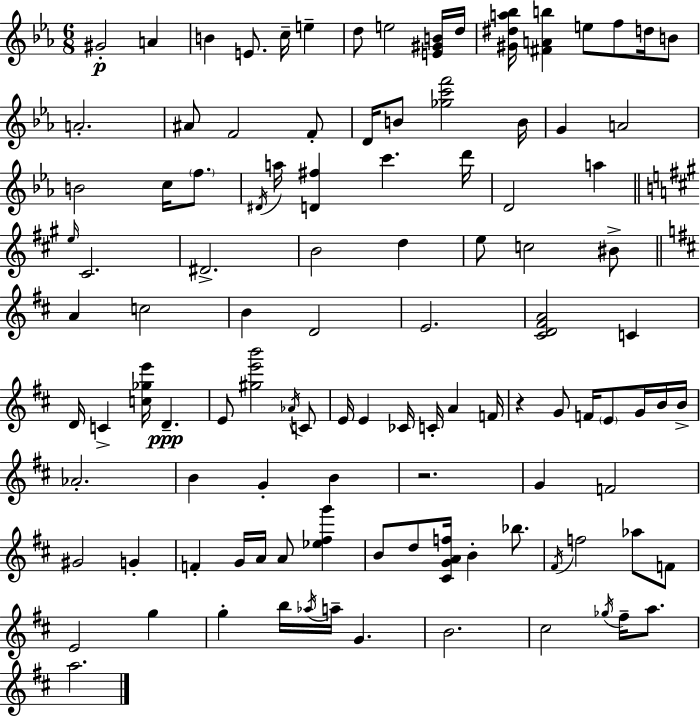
{
  \clef treble
  \numericTimeSignature
  \time 6/8
  \key c \minor
  gis'2-.\p a'4 | b'4 e'8. c''16-- e''4-- | d''8 e''2 <e' gis' b'>16 d''16 | <gis' dis'' a'' bes''>16 <fis' a' b''>4 e''8 f''8 d''16 b'8 | \break a'2.-. | ais'8 f'2 f'8-. | d'16 b'8 <ges'' c''' f'''>2 b'16 | g'4 a'2 | \break b'2 c''16 \parenthesize f''8. | \acciaccatura { dis'16 } a''16 <d' fis''>4 c'''4. d'''16 | d'2 a''4 | \bar "||" \break \key a \major \grace { e''16 } cis'2. | dis'2.-> | b'2 d''4 | e''8 c''2 bis'8-> | \break \bar "||" \break \key d \major a'4 c''2 | b'4 d'2 | e'2. | <cis' d' fis' a'>2 c'4 | \break d'16 c'4-> <c'' ges'' e'''>16 d'4.--\ppp | e'8 <gis'' e''' b'''>2 \acciaccatura { aes'16 } c'8 | e'16 e'4 ces'16 c'16-. a'4 f'16 | r4 g'8 f'16 \parenthesize e'8 g'16 b'16 b'16-> | \break aes'2.-. | b'4 g'4-. b'4 | r2. | g'4 f'2 | \break gis'2 g'4-. | f'4-. g'16 a'16 a'8 <ees'' fis'' g'''>4 | b'8 d''8 <cis' g' a' f''>16 b'4-. bes''8. | \acciaccatura { fis'16 } f''2 aes''8 f'8 | \break e'2 g''4 | g''4-. b''16 \acciaccatura { aes''16 } a''16-- g'4. | b'2. | cis''2 \acciaccatura { ges''16 } fis''16-- a''8. | \break a''2. | \bar "|."
}